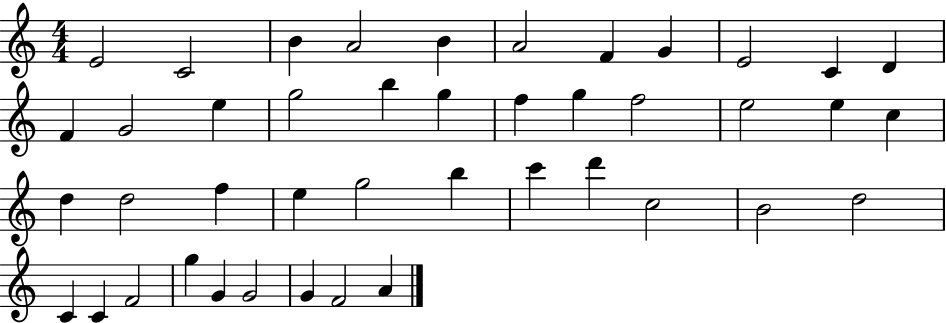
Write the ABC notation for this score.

X:1
T:
M:4/4
L:1/8
K:C
E4 C4 | B2 A4 B2 | A4 F2 G2 | E4 C2 D2 |
F2 G4 e2 | g4 b2 g2 | f2 g2 f4 | e4 e2 c2 |
d2 d4 f2 | e2 g4 b2 | c'2 d'2 c4 | B4 d4 |
C2 C2 F4 | g2 G2 G4 | G2 F4 A2 |]